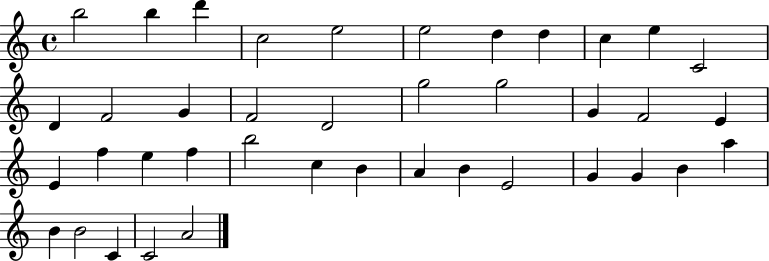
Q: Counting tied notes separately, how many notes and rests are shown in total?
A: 40